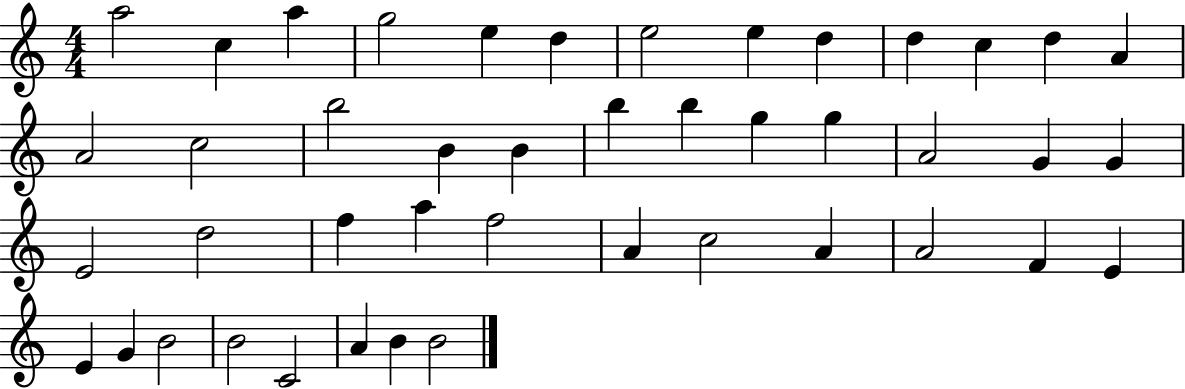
A5/h C5/q A5/q G5/h E5/q D5/q E5/h E5/q D5/q D5/q C5/q D5/q A4/q A4/h C5/h B5/h B4/q B4/q B5/q B5/q G5/q G5/q A4/h G4/q G4/q E4/h D5/h F5/q A5/q F5/h A4/q C5/h A4/q A4/h F4/q E4/q E4/q G4/q B4/h B4/h C4/h A4/q B4/q B4/h